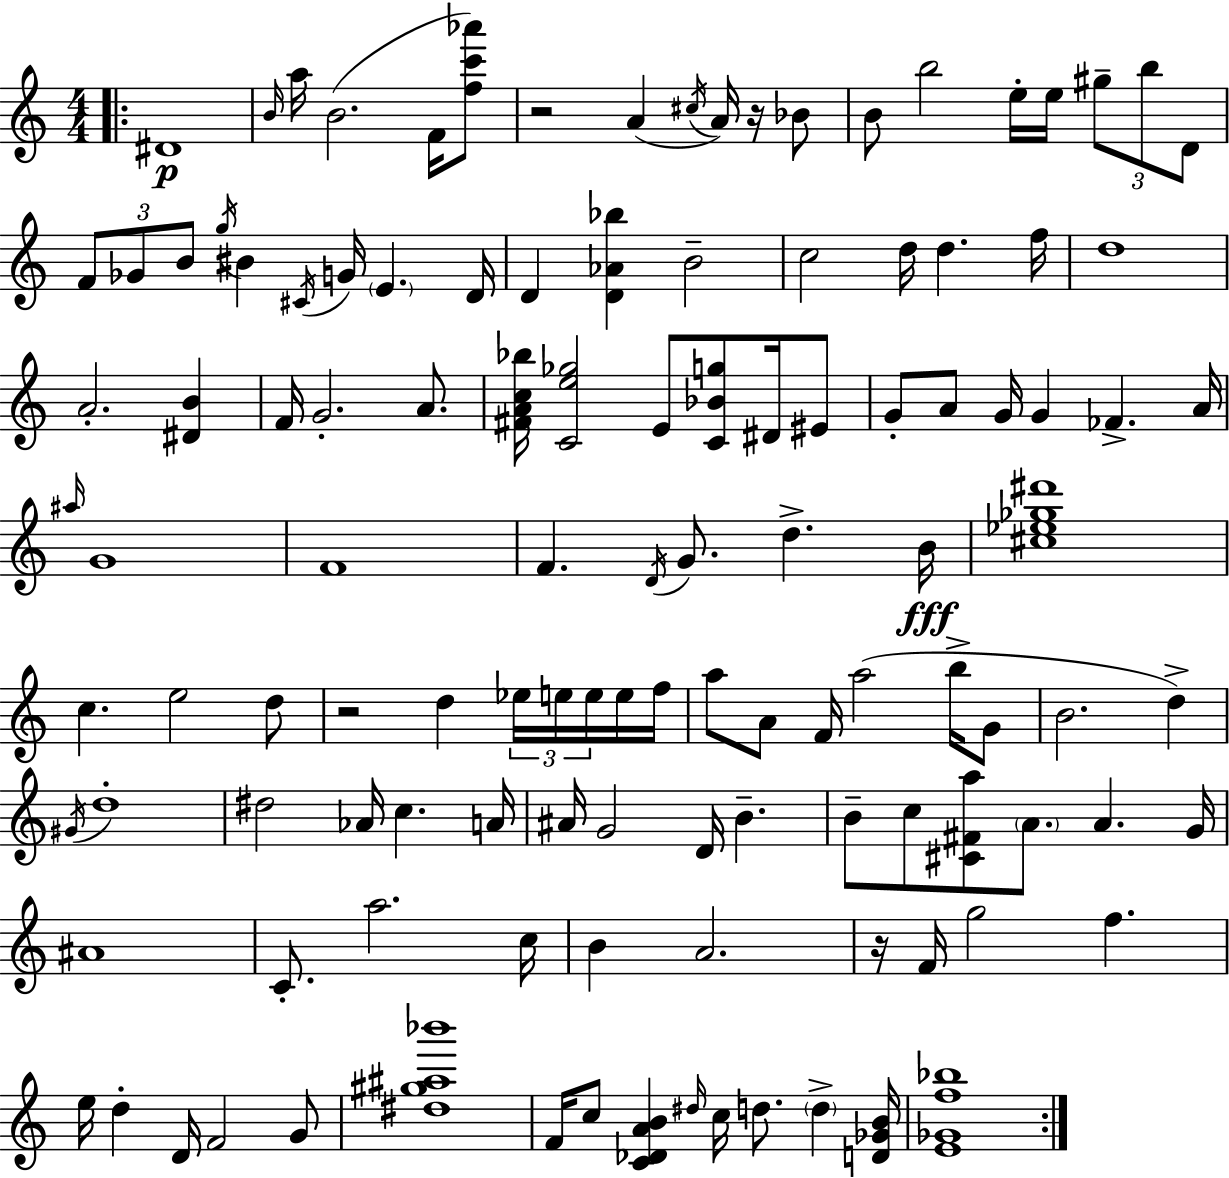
D#4/w {B4/s} A5/s B4/h. F4/s [F5,C6,Ab6]/e R/h A4/q {C#5/s} A4/s R/s Bb4/e B4/e B5/h E5/s E5/s 3(G#5/e B5/e D4/e) 3(F4/e Gb4/e B4/e) {G5/s} B#4/q {C#4/s} G4/s E4/q. D4/s D4/q [D4,Ab4,Bb5]/q B4/h C5/h D5/s D5/q. F5/s D5/w A4/h. [D#4,B4]/q F4/s G4/h. A4/e. [F#4,A4,C5,Bb5]/s [C4,E5,Gb5]/h E4/e [C4,Bb4,G5]/e D#4/s E#4/e G4/e A4/e G4/s G4/q Fb4/q. A4/s {A#5/s} G4/w F4/w F4/q. {D4/s} G4/e. D5/q. B4/s [C#5,Eb5,Gb5,D#6]/w C5/q. E5/h D5/e R/h D5/q 3(Eb5/s E5/s E5/s) E5/s F5/s A5/e A4/e F4/s A5/h B5/s G4/e B4/h. D5/q {G#4/s} D5/w D#5/h Ab4/s C5/q. A4/s A#4/s G4/h D4/s B4/q. B4/e C5/e [C#4,F#4,A5]/e A4/e. A4/q. G4/s A#4/w C4/e. A5/h. C5/s B4/q A4/h. R/s F4/s G5/h F5/q. E5/s D5/q D4/s F4/h G4/e [D#5,G#5,A#5,Bb6]/w F4/s C5/e [C4,Db4,A4,B4]/q {D#5/s} C5/s D5/e. D5/q [D4,Gb4,B4]/s [E4,Gb4,F5,Bb5]/w